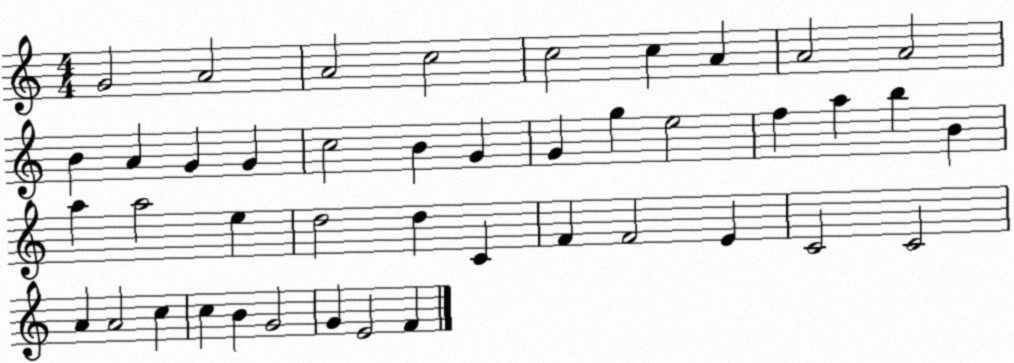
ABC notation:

X:1
T:
M:4/4
L:1/8
K:C
G4 A4 | A4 c4 | c4 c2 A2 | A4 A4 |
B2 A2 G2 G2 | c4 B2 G2 | G2 g2 e4 | f2 a2 b2 B2 |
a2 a4 e2 | d4 d2 C2 | F2 F4 E2 | C4 C4 |
A2 A4 c2 | c2 B2 G4 | G2 E4 F2 |]